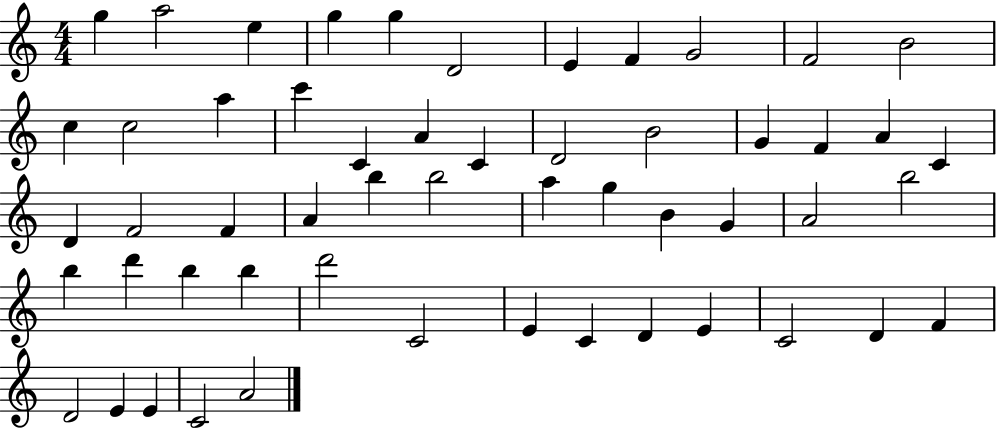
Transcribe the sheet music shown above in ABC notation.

X:1
T:
M:4/4
L:1/8
K:C
g2 a4 e2 | g2 g2 D4 | E2 F2 G4 | F4 B4 |
c2 c4 a2 | c'2 C2 A2 C2 | D4 B4 | G2 F2 A2 C2 |
D2 F4 F2 | A2 b2 b4 | a2 g2 B2 G2 | A4 b4 |
b2 d'2 b2 b2 | d'4 C4 | E2 C2 D2 E2 | C4 D2 F2 |
D4 E2 E2 | C4 A4 |]